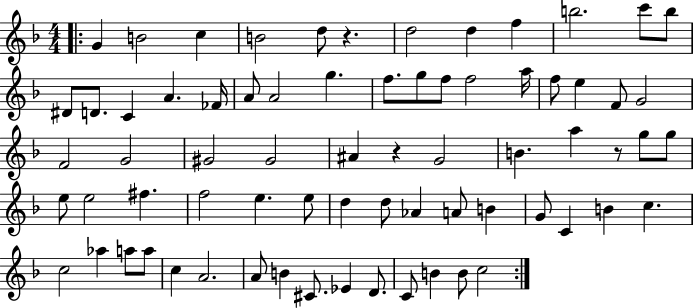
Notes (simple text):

G4/q B4/h C5/q B4/h D5/e R/q. D5/h D5/q F5/q B5/h. C6/e B5/e D#4/e D4/e. C4/q A4/q. Fb4/s A4/e A4/h G5/q. F5/e. G5/e F5/e F5/h A5/s F5/e E5/q F4/e G4/h F4/h G4/h G#4/h G#4/h A#4/q R/q G4/h B4/q. A5/q R/e G5/e G5/e E5/e E5/h F#5/q. F5/h E5/q. E5/e D5/q D5/e Ab4/q A4/e B4/q G4/e C4/q B4/q C5/q. C5/h Ab5/q A5/e A5/e C5/q A4/h. A4/e B4/q C#4/e. Eb4/q D4/e. C4/e B4/q B4/e C5/h